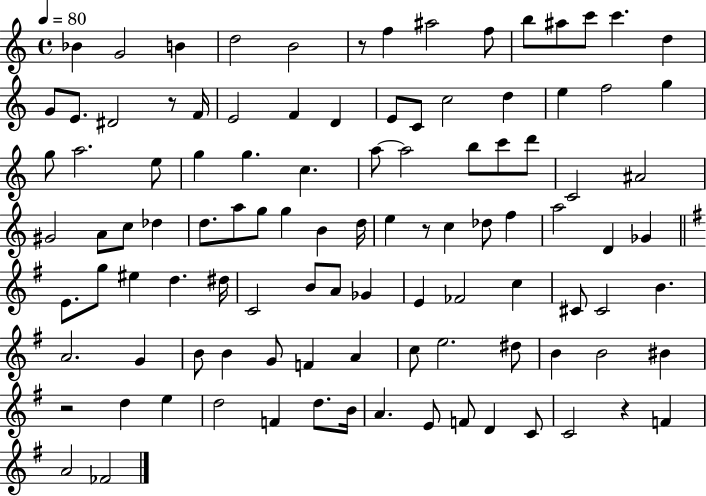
X:1
T:
M:C
L:1/8
Q:1/4=80
K:C
_B2 G4 =B2 | d4 B4 | z f2 ^a4 f | b ^a c' c'3 d2 |
G E3/2 ^D4 z F/2 | E4 F2 D2 | E C c4 d2 | e2 f4 g2 |
g a6 e | g2 g3 c3 | a- a4 b c' d' | C4 ^A4 |
^G4 A c _d2 | d3/2 a g g2 B2 d/2 | e2 z c2 _d f2 | a4 D2 _G2 ||
K:G
E3/2 g ^e2 d3 ^d/2 | C4 B A _G2 | E2 _F4 c2 | ^C ^C4 B3 |
A6 G2 | B B2 G =F2 A2 | c e6 ^d | B2 B4 ^B2 |
z4 d2 e2 | d4 =F2 d3/2 B/2 | A3 E =F D2 C | C4 z2 =F2 |
A4 _F4 |]